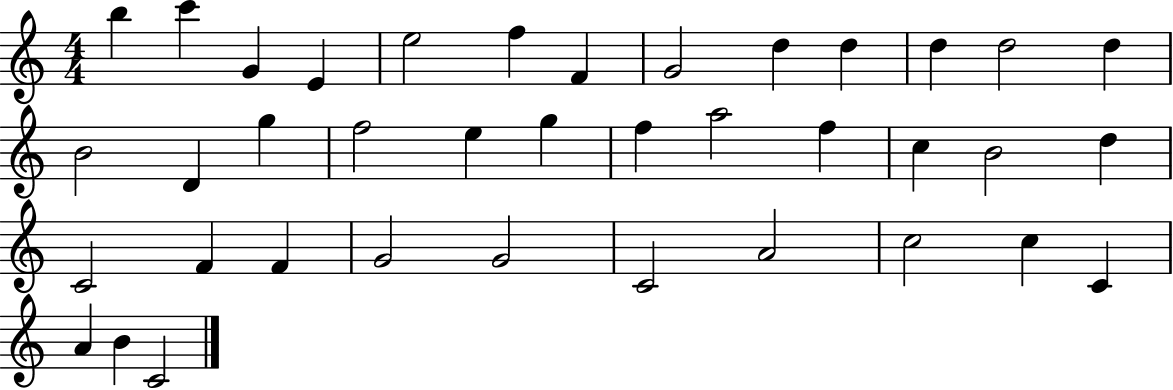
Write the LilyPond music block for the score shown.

{
  \clef treble
  \numericTimeSignature
  \time 4/4
  \key c \major
  b''4 c'''4 g'4 e'4 | e''2 f''4 f'4 | g'2 d''4 d''4 | d''4 d''2 d''4 | \break b'2 d'4 g''4 | f''2 e''4 g''4 | f''4 a''2 f''4 | c''4 b'2 d''4 | \break c'2 f'4 f'4 | g'2 g'2 | c'2 a'2 | c''2 c''4 c'4 | \break a'4 b'4 c'2 | \bar "|."
}